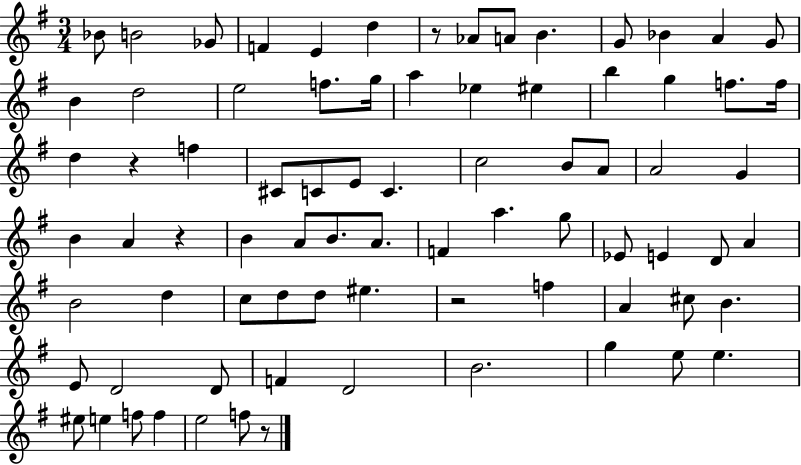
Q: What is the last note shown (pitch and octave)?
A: F5